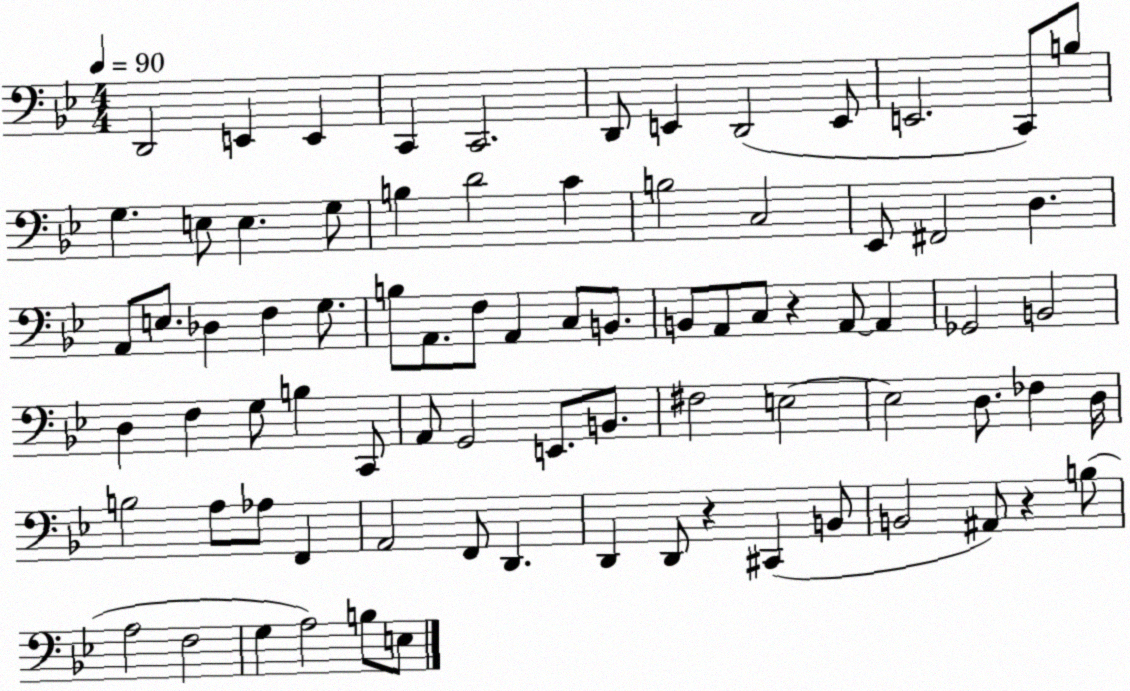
X:1
T:
M:4/4
L:1/8
Q:1/4=90
K:Bb clef=bass
D,,4 =E,,2 =E,,2 | C,,2 C,,6 | D,, =E,,2 (D,,4 =E,, | =E,,6 C,,) =B, |
G,3 =E, =E,3 G, | =B,2 D4 C2 | =B,4 C,4 | E,, ^F,,4 D,3 |
A,, =E,3/2 _D,2 F,2 G,3/2 | =B, A,,3/2 F, A,,2 C, =B,,3/2 | =B,, A,, C, z2 A,,- A,,2 | _G,,4 =B,,4 |
D,2 F,2 G, =B,2 C,, | A,, G,,4 =E,,3/2 =B,,3/2 | ^F,4 =E,4- | =E,4 D,3/2 _F,2 D,/2 |
=B,4 A, _A, F,,2 | A,,4 F,, D,,3 | D,,2 D,, z2 (^C,,2 =B,, | =B,,4 ^A,,) z2 (=B, |
A,4 F,4 | G,2 A,4) =B, =E, |]